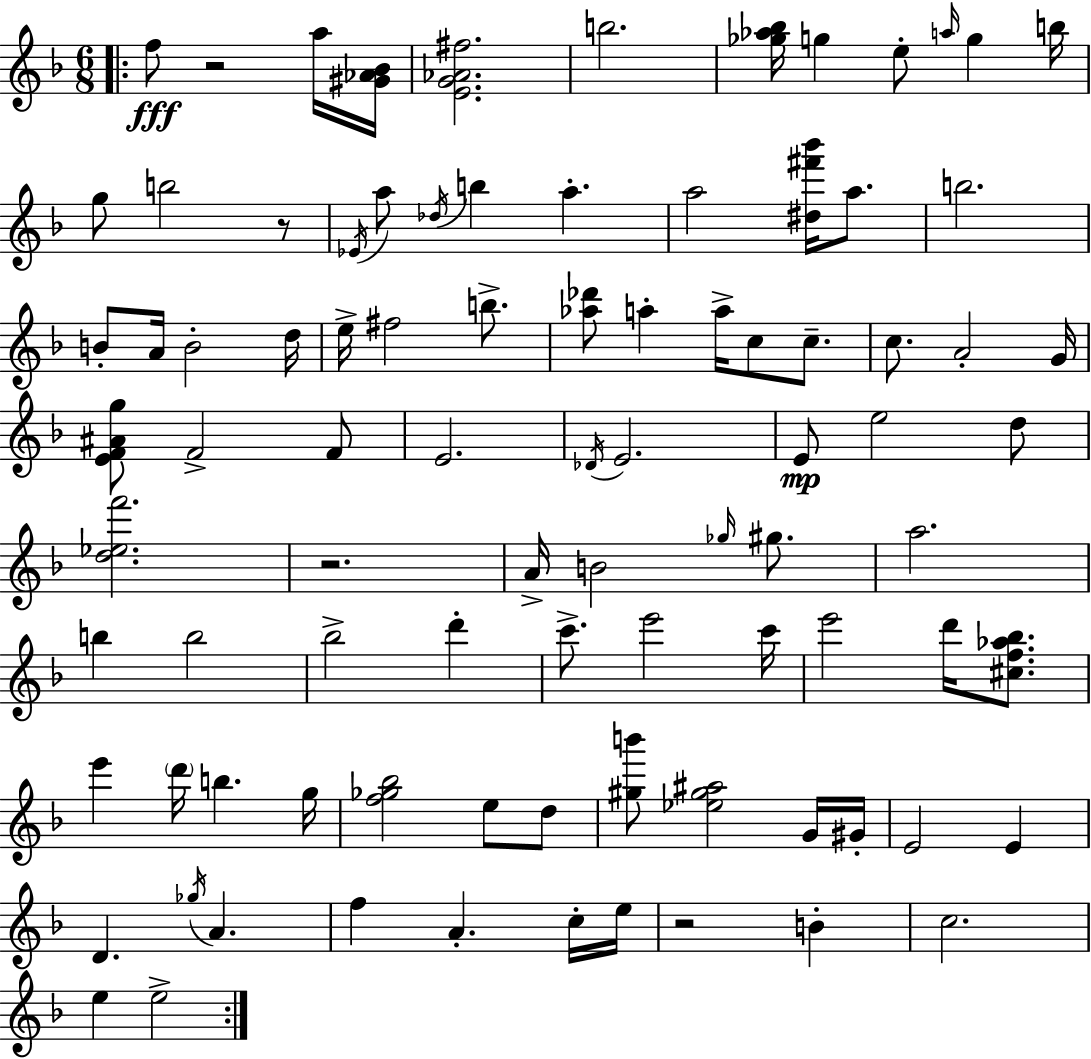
{
  \clef treble
  \numericTimeSignature
  \time 6/8
  \key d \minor
  \repeat volta 2 { \bar ".|:" f''8\fff r2 a''16 <gis' aes' bes'>16 | <e' g' aes' fis''>2. | b''2. | <ges'' aes'' bes''>16 g''4 e''8-. \grace { a''16 } g''4 b''16 | \break g''8 b''2 r8 | \acciaccatura { ees'16 } a''8 \acciaccatura { des''16 } b''4 a''4.-. | a''2 <dis'' fis''' bes'''>16 a''8. | b''2. | \break b'8-. a'16 b'2-. d''16 | e''16-> fis''2 b''8.-> | <aes'' des'''>8 a''4-. a''16-> c''8 c''8.-- | c''8. a'2-. g'16 | \break <e' f' ais' g''>8 f'2-> f'8 | e'2. | \acciaccatura { des'16 } e'2. | e'8\mp e''2 d''8 | \break <d'' ees'' f'''>2. | r2. | a'16-> b'2 \grace { ges''16 } gis''8. | a''2. | \break b''4 b''2 | bes''2-> d'''4-. | c'''8.-> e'''2 c'''16 | e'''2 d'''16 <cis'' f'' aes'' bes''>8. | \break e'''4 \parenthesize d'''16 b''4. g''16 | <f'' ges'' bes''>2 e''8 d''8 | <gis'' b'''>8 <ees'' gis'' ais''>2 g'16 gis'16-. | e'2 e'4 | \break d'4. \acciaccatura { ges''16 } a'4. | f''4 a'4.-. c''16-. e''16 | r2 b'4-. | c''2. | \break e''4 e''2-> | }
}